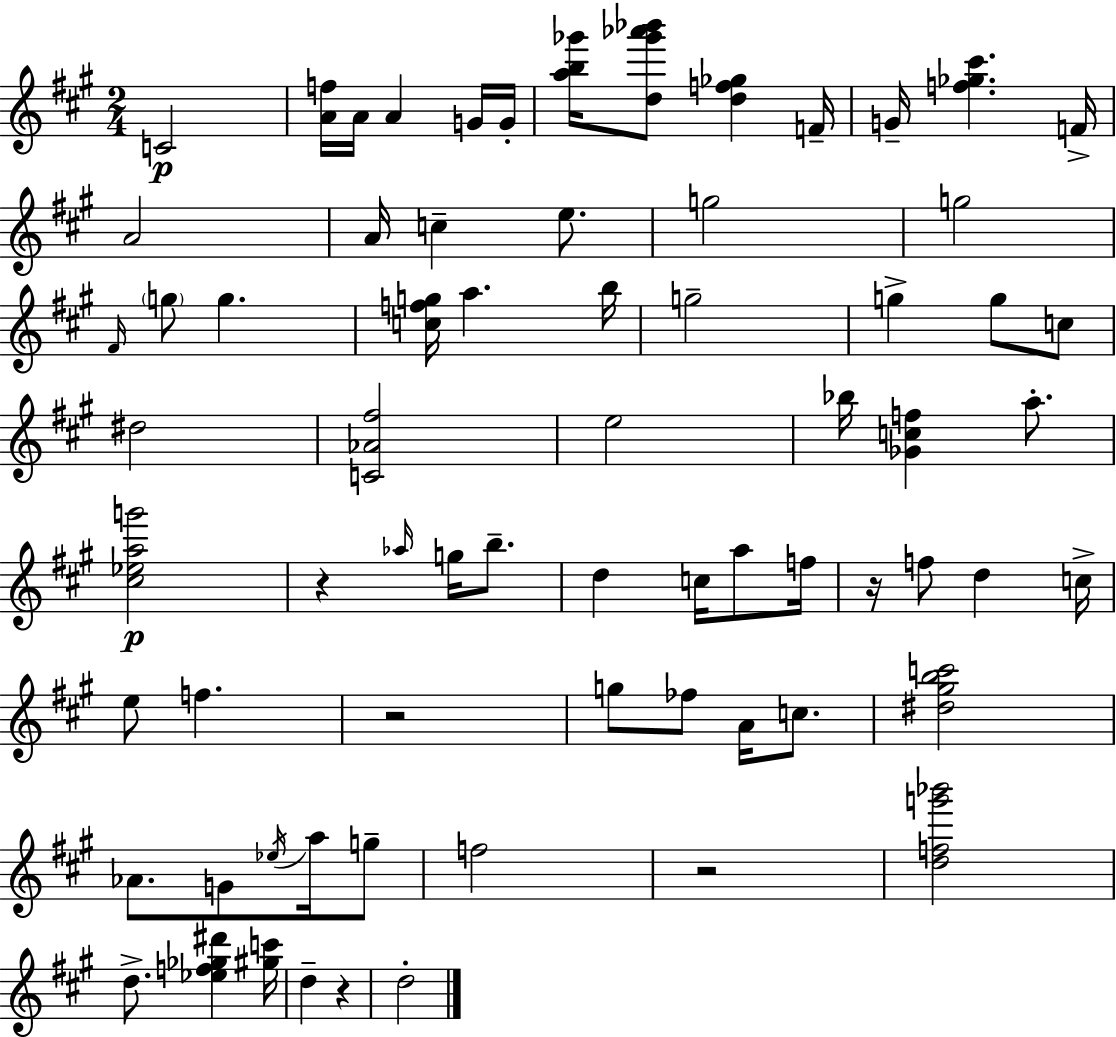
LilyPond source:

{
  \clef treble
  \numericTimeSignature
  \time 2/4
  \key a \major
  c'2\p | <a' f''>16 a'16 a'4 g'16 g'16-. | <a'' b'' ges'''>16 <d'' ges''' aes''' bes'''>8 <d'' f'' ges''>4 f'16-- | g'16-- <f'' ges'' cis'''>4. f'16-> | \break a'2 | a'16 c''4-- e''8. | g''2 | g''2 | \break \grace { fis'16 } \parenthesize g''8 g''4. | <c'' f'' g''>16 a''4. b''16 | g''2-- | g''4-> g''8 c''8 | \break dis''2 | <c' aes' fis''>2 | e''2 | bes''16 <ges' c'' f''>4 a''8.-. | \break <cis'' ees'' a'' g'''>2\p | r4 \grace { aes''16 } g''16 b''8.-- | d''4 c''16 a''8 f''16 | r16 f''8 d''4 c''16-> | \break e''8 f''4. | r2 | g''8 fes''8 a'16 c''8. | <dis'' gis'' b'' c'''>2 | \break aes'8. g'8 \acciaccatura { ees''16 } a''16 g''8-- | f''2 | r2 | <d'' f'' g''' bes'''>2 | \break d''8.-> <ees'' f'' ges'' dis'''>4 <gis'' c'''>16 | d''4-- r4 | d''2-. | \bar "|."
}